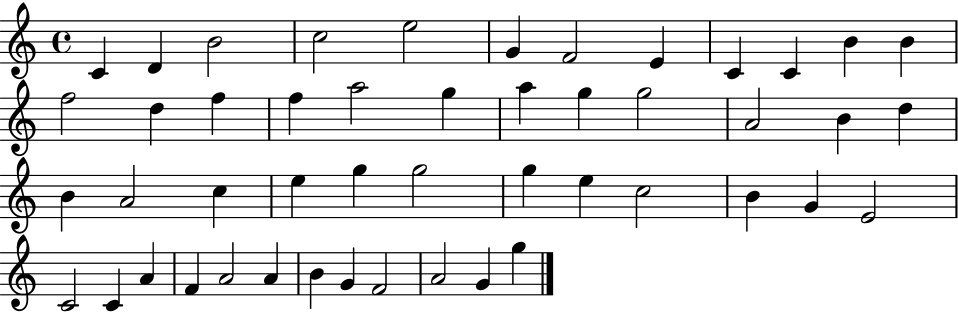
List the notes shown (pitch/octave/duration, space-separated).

C4/q D4/q B4/h C5/h E5/h G4/q F4/h E4/q C4/q C4/q B4/q B4/q F5/h D5/q F5/q F5/q A5/h G5/q A5/q G5/q G5/h A4/h B4/q D5/q B4/q A4/h C5/q E5/q G5/q G5/h G5/q E5/q C5/h B4/q G4/q E4/h C4/h C4/q A4/q F4/q A4/h A4/q B4/q G4/q F4/h A4/h G4/q G5/q